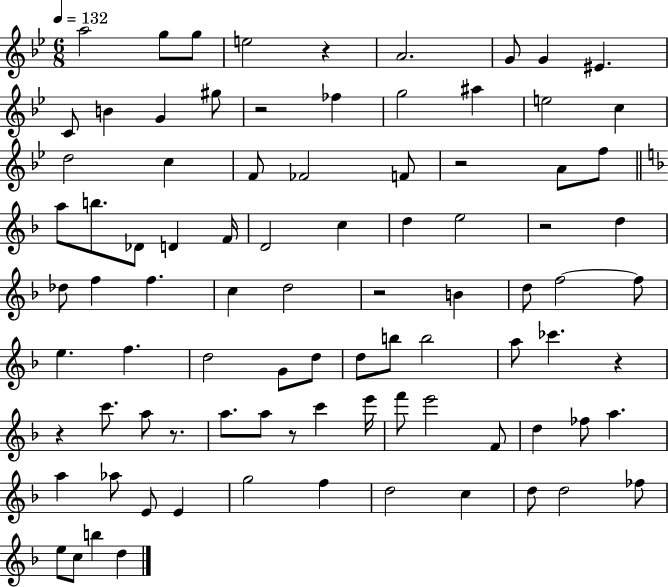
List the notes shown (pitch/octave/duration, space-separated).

A5/h G5/e G5/e E5/h R/q A4/h. G4/e G4/q E#4/q. C4/e B4/q G4/q G#5/e R/h Fb5/q G5/h A#5/q E5/h C5/q D5/h C5/q F4/e Fb4/h F4/e R/h A4/e F5/e A5/e B5/e. Db4/e D4/q F4/s D4/h C5/q D5/q E5/h R/h D5/q Db5/e F5/q F5/q. C5/q D5/h R/h B4/q D5/e F5/h F5/e E5/q. F5/q. D5/h G4/e D5/e D5/e B5/e B5/h A5/e Cb6/q. R/q R/q C6/e. A5/e R/e. A5/e. A5/e R/e C6/q E6/s F6/e E6/h F4/e D5/q Fb5/e A5/q. A5/q Ab5/e E4/e E4/q G5/h F5/q D5/h C5/q D5/e D5/h Fb5/e E5/e C5/e B5/q D5/q